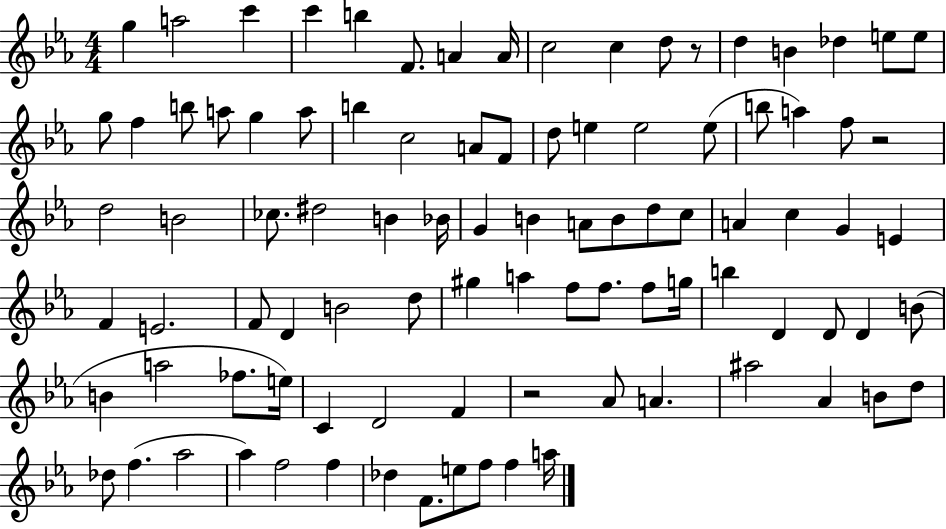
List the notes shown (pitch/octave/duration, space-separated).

G5/q A5/h C6/q C6/q B5/q F4/e. A4/q A4/s C5/h C5/q D5/e R/e D5/q B4/q Db5/q E5/e E5/e G5/e F5/q B5/e A5/e G5/q A5/e B5/q C5/h A4/e F4/e D5/e E5/q E5/h E5/e B5/e A5/q F5/e R/h D5/h B4/h Cb5/e. D#5/h B4/q Bb4/s G4/q B4/q A4/e B4/e D5/e C5/e A4/q C5/q G4/q E4/q F4/q E4/h. F4/e D4/q B4/h D5/e G#5/q A5/q F5/e F5/e. F5/e G5/s B5/q D4/q D4/e D4/q B4/e B4/q A5/h Fb5/e. E5/s C4/q D4/h F4/q R/h Ab4/e A4/q. A#5/h Ab4/q B4/e D5/e Db5/e F5/q. Ab5/h Ab5/q F5/h F5/q Db5/q F4/e. E5/e F5/e F5/q A5/s